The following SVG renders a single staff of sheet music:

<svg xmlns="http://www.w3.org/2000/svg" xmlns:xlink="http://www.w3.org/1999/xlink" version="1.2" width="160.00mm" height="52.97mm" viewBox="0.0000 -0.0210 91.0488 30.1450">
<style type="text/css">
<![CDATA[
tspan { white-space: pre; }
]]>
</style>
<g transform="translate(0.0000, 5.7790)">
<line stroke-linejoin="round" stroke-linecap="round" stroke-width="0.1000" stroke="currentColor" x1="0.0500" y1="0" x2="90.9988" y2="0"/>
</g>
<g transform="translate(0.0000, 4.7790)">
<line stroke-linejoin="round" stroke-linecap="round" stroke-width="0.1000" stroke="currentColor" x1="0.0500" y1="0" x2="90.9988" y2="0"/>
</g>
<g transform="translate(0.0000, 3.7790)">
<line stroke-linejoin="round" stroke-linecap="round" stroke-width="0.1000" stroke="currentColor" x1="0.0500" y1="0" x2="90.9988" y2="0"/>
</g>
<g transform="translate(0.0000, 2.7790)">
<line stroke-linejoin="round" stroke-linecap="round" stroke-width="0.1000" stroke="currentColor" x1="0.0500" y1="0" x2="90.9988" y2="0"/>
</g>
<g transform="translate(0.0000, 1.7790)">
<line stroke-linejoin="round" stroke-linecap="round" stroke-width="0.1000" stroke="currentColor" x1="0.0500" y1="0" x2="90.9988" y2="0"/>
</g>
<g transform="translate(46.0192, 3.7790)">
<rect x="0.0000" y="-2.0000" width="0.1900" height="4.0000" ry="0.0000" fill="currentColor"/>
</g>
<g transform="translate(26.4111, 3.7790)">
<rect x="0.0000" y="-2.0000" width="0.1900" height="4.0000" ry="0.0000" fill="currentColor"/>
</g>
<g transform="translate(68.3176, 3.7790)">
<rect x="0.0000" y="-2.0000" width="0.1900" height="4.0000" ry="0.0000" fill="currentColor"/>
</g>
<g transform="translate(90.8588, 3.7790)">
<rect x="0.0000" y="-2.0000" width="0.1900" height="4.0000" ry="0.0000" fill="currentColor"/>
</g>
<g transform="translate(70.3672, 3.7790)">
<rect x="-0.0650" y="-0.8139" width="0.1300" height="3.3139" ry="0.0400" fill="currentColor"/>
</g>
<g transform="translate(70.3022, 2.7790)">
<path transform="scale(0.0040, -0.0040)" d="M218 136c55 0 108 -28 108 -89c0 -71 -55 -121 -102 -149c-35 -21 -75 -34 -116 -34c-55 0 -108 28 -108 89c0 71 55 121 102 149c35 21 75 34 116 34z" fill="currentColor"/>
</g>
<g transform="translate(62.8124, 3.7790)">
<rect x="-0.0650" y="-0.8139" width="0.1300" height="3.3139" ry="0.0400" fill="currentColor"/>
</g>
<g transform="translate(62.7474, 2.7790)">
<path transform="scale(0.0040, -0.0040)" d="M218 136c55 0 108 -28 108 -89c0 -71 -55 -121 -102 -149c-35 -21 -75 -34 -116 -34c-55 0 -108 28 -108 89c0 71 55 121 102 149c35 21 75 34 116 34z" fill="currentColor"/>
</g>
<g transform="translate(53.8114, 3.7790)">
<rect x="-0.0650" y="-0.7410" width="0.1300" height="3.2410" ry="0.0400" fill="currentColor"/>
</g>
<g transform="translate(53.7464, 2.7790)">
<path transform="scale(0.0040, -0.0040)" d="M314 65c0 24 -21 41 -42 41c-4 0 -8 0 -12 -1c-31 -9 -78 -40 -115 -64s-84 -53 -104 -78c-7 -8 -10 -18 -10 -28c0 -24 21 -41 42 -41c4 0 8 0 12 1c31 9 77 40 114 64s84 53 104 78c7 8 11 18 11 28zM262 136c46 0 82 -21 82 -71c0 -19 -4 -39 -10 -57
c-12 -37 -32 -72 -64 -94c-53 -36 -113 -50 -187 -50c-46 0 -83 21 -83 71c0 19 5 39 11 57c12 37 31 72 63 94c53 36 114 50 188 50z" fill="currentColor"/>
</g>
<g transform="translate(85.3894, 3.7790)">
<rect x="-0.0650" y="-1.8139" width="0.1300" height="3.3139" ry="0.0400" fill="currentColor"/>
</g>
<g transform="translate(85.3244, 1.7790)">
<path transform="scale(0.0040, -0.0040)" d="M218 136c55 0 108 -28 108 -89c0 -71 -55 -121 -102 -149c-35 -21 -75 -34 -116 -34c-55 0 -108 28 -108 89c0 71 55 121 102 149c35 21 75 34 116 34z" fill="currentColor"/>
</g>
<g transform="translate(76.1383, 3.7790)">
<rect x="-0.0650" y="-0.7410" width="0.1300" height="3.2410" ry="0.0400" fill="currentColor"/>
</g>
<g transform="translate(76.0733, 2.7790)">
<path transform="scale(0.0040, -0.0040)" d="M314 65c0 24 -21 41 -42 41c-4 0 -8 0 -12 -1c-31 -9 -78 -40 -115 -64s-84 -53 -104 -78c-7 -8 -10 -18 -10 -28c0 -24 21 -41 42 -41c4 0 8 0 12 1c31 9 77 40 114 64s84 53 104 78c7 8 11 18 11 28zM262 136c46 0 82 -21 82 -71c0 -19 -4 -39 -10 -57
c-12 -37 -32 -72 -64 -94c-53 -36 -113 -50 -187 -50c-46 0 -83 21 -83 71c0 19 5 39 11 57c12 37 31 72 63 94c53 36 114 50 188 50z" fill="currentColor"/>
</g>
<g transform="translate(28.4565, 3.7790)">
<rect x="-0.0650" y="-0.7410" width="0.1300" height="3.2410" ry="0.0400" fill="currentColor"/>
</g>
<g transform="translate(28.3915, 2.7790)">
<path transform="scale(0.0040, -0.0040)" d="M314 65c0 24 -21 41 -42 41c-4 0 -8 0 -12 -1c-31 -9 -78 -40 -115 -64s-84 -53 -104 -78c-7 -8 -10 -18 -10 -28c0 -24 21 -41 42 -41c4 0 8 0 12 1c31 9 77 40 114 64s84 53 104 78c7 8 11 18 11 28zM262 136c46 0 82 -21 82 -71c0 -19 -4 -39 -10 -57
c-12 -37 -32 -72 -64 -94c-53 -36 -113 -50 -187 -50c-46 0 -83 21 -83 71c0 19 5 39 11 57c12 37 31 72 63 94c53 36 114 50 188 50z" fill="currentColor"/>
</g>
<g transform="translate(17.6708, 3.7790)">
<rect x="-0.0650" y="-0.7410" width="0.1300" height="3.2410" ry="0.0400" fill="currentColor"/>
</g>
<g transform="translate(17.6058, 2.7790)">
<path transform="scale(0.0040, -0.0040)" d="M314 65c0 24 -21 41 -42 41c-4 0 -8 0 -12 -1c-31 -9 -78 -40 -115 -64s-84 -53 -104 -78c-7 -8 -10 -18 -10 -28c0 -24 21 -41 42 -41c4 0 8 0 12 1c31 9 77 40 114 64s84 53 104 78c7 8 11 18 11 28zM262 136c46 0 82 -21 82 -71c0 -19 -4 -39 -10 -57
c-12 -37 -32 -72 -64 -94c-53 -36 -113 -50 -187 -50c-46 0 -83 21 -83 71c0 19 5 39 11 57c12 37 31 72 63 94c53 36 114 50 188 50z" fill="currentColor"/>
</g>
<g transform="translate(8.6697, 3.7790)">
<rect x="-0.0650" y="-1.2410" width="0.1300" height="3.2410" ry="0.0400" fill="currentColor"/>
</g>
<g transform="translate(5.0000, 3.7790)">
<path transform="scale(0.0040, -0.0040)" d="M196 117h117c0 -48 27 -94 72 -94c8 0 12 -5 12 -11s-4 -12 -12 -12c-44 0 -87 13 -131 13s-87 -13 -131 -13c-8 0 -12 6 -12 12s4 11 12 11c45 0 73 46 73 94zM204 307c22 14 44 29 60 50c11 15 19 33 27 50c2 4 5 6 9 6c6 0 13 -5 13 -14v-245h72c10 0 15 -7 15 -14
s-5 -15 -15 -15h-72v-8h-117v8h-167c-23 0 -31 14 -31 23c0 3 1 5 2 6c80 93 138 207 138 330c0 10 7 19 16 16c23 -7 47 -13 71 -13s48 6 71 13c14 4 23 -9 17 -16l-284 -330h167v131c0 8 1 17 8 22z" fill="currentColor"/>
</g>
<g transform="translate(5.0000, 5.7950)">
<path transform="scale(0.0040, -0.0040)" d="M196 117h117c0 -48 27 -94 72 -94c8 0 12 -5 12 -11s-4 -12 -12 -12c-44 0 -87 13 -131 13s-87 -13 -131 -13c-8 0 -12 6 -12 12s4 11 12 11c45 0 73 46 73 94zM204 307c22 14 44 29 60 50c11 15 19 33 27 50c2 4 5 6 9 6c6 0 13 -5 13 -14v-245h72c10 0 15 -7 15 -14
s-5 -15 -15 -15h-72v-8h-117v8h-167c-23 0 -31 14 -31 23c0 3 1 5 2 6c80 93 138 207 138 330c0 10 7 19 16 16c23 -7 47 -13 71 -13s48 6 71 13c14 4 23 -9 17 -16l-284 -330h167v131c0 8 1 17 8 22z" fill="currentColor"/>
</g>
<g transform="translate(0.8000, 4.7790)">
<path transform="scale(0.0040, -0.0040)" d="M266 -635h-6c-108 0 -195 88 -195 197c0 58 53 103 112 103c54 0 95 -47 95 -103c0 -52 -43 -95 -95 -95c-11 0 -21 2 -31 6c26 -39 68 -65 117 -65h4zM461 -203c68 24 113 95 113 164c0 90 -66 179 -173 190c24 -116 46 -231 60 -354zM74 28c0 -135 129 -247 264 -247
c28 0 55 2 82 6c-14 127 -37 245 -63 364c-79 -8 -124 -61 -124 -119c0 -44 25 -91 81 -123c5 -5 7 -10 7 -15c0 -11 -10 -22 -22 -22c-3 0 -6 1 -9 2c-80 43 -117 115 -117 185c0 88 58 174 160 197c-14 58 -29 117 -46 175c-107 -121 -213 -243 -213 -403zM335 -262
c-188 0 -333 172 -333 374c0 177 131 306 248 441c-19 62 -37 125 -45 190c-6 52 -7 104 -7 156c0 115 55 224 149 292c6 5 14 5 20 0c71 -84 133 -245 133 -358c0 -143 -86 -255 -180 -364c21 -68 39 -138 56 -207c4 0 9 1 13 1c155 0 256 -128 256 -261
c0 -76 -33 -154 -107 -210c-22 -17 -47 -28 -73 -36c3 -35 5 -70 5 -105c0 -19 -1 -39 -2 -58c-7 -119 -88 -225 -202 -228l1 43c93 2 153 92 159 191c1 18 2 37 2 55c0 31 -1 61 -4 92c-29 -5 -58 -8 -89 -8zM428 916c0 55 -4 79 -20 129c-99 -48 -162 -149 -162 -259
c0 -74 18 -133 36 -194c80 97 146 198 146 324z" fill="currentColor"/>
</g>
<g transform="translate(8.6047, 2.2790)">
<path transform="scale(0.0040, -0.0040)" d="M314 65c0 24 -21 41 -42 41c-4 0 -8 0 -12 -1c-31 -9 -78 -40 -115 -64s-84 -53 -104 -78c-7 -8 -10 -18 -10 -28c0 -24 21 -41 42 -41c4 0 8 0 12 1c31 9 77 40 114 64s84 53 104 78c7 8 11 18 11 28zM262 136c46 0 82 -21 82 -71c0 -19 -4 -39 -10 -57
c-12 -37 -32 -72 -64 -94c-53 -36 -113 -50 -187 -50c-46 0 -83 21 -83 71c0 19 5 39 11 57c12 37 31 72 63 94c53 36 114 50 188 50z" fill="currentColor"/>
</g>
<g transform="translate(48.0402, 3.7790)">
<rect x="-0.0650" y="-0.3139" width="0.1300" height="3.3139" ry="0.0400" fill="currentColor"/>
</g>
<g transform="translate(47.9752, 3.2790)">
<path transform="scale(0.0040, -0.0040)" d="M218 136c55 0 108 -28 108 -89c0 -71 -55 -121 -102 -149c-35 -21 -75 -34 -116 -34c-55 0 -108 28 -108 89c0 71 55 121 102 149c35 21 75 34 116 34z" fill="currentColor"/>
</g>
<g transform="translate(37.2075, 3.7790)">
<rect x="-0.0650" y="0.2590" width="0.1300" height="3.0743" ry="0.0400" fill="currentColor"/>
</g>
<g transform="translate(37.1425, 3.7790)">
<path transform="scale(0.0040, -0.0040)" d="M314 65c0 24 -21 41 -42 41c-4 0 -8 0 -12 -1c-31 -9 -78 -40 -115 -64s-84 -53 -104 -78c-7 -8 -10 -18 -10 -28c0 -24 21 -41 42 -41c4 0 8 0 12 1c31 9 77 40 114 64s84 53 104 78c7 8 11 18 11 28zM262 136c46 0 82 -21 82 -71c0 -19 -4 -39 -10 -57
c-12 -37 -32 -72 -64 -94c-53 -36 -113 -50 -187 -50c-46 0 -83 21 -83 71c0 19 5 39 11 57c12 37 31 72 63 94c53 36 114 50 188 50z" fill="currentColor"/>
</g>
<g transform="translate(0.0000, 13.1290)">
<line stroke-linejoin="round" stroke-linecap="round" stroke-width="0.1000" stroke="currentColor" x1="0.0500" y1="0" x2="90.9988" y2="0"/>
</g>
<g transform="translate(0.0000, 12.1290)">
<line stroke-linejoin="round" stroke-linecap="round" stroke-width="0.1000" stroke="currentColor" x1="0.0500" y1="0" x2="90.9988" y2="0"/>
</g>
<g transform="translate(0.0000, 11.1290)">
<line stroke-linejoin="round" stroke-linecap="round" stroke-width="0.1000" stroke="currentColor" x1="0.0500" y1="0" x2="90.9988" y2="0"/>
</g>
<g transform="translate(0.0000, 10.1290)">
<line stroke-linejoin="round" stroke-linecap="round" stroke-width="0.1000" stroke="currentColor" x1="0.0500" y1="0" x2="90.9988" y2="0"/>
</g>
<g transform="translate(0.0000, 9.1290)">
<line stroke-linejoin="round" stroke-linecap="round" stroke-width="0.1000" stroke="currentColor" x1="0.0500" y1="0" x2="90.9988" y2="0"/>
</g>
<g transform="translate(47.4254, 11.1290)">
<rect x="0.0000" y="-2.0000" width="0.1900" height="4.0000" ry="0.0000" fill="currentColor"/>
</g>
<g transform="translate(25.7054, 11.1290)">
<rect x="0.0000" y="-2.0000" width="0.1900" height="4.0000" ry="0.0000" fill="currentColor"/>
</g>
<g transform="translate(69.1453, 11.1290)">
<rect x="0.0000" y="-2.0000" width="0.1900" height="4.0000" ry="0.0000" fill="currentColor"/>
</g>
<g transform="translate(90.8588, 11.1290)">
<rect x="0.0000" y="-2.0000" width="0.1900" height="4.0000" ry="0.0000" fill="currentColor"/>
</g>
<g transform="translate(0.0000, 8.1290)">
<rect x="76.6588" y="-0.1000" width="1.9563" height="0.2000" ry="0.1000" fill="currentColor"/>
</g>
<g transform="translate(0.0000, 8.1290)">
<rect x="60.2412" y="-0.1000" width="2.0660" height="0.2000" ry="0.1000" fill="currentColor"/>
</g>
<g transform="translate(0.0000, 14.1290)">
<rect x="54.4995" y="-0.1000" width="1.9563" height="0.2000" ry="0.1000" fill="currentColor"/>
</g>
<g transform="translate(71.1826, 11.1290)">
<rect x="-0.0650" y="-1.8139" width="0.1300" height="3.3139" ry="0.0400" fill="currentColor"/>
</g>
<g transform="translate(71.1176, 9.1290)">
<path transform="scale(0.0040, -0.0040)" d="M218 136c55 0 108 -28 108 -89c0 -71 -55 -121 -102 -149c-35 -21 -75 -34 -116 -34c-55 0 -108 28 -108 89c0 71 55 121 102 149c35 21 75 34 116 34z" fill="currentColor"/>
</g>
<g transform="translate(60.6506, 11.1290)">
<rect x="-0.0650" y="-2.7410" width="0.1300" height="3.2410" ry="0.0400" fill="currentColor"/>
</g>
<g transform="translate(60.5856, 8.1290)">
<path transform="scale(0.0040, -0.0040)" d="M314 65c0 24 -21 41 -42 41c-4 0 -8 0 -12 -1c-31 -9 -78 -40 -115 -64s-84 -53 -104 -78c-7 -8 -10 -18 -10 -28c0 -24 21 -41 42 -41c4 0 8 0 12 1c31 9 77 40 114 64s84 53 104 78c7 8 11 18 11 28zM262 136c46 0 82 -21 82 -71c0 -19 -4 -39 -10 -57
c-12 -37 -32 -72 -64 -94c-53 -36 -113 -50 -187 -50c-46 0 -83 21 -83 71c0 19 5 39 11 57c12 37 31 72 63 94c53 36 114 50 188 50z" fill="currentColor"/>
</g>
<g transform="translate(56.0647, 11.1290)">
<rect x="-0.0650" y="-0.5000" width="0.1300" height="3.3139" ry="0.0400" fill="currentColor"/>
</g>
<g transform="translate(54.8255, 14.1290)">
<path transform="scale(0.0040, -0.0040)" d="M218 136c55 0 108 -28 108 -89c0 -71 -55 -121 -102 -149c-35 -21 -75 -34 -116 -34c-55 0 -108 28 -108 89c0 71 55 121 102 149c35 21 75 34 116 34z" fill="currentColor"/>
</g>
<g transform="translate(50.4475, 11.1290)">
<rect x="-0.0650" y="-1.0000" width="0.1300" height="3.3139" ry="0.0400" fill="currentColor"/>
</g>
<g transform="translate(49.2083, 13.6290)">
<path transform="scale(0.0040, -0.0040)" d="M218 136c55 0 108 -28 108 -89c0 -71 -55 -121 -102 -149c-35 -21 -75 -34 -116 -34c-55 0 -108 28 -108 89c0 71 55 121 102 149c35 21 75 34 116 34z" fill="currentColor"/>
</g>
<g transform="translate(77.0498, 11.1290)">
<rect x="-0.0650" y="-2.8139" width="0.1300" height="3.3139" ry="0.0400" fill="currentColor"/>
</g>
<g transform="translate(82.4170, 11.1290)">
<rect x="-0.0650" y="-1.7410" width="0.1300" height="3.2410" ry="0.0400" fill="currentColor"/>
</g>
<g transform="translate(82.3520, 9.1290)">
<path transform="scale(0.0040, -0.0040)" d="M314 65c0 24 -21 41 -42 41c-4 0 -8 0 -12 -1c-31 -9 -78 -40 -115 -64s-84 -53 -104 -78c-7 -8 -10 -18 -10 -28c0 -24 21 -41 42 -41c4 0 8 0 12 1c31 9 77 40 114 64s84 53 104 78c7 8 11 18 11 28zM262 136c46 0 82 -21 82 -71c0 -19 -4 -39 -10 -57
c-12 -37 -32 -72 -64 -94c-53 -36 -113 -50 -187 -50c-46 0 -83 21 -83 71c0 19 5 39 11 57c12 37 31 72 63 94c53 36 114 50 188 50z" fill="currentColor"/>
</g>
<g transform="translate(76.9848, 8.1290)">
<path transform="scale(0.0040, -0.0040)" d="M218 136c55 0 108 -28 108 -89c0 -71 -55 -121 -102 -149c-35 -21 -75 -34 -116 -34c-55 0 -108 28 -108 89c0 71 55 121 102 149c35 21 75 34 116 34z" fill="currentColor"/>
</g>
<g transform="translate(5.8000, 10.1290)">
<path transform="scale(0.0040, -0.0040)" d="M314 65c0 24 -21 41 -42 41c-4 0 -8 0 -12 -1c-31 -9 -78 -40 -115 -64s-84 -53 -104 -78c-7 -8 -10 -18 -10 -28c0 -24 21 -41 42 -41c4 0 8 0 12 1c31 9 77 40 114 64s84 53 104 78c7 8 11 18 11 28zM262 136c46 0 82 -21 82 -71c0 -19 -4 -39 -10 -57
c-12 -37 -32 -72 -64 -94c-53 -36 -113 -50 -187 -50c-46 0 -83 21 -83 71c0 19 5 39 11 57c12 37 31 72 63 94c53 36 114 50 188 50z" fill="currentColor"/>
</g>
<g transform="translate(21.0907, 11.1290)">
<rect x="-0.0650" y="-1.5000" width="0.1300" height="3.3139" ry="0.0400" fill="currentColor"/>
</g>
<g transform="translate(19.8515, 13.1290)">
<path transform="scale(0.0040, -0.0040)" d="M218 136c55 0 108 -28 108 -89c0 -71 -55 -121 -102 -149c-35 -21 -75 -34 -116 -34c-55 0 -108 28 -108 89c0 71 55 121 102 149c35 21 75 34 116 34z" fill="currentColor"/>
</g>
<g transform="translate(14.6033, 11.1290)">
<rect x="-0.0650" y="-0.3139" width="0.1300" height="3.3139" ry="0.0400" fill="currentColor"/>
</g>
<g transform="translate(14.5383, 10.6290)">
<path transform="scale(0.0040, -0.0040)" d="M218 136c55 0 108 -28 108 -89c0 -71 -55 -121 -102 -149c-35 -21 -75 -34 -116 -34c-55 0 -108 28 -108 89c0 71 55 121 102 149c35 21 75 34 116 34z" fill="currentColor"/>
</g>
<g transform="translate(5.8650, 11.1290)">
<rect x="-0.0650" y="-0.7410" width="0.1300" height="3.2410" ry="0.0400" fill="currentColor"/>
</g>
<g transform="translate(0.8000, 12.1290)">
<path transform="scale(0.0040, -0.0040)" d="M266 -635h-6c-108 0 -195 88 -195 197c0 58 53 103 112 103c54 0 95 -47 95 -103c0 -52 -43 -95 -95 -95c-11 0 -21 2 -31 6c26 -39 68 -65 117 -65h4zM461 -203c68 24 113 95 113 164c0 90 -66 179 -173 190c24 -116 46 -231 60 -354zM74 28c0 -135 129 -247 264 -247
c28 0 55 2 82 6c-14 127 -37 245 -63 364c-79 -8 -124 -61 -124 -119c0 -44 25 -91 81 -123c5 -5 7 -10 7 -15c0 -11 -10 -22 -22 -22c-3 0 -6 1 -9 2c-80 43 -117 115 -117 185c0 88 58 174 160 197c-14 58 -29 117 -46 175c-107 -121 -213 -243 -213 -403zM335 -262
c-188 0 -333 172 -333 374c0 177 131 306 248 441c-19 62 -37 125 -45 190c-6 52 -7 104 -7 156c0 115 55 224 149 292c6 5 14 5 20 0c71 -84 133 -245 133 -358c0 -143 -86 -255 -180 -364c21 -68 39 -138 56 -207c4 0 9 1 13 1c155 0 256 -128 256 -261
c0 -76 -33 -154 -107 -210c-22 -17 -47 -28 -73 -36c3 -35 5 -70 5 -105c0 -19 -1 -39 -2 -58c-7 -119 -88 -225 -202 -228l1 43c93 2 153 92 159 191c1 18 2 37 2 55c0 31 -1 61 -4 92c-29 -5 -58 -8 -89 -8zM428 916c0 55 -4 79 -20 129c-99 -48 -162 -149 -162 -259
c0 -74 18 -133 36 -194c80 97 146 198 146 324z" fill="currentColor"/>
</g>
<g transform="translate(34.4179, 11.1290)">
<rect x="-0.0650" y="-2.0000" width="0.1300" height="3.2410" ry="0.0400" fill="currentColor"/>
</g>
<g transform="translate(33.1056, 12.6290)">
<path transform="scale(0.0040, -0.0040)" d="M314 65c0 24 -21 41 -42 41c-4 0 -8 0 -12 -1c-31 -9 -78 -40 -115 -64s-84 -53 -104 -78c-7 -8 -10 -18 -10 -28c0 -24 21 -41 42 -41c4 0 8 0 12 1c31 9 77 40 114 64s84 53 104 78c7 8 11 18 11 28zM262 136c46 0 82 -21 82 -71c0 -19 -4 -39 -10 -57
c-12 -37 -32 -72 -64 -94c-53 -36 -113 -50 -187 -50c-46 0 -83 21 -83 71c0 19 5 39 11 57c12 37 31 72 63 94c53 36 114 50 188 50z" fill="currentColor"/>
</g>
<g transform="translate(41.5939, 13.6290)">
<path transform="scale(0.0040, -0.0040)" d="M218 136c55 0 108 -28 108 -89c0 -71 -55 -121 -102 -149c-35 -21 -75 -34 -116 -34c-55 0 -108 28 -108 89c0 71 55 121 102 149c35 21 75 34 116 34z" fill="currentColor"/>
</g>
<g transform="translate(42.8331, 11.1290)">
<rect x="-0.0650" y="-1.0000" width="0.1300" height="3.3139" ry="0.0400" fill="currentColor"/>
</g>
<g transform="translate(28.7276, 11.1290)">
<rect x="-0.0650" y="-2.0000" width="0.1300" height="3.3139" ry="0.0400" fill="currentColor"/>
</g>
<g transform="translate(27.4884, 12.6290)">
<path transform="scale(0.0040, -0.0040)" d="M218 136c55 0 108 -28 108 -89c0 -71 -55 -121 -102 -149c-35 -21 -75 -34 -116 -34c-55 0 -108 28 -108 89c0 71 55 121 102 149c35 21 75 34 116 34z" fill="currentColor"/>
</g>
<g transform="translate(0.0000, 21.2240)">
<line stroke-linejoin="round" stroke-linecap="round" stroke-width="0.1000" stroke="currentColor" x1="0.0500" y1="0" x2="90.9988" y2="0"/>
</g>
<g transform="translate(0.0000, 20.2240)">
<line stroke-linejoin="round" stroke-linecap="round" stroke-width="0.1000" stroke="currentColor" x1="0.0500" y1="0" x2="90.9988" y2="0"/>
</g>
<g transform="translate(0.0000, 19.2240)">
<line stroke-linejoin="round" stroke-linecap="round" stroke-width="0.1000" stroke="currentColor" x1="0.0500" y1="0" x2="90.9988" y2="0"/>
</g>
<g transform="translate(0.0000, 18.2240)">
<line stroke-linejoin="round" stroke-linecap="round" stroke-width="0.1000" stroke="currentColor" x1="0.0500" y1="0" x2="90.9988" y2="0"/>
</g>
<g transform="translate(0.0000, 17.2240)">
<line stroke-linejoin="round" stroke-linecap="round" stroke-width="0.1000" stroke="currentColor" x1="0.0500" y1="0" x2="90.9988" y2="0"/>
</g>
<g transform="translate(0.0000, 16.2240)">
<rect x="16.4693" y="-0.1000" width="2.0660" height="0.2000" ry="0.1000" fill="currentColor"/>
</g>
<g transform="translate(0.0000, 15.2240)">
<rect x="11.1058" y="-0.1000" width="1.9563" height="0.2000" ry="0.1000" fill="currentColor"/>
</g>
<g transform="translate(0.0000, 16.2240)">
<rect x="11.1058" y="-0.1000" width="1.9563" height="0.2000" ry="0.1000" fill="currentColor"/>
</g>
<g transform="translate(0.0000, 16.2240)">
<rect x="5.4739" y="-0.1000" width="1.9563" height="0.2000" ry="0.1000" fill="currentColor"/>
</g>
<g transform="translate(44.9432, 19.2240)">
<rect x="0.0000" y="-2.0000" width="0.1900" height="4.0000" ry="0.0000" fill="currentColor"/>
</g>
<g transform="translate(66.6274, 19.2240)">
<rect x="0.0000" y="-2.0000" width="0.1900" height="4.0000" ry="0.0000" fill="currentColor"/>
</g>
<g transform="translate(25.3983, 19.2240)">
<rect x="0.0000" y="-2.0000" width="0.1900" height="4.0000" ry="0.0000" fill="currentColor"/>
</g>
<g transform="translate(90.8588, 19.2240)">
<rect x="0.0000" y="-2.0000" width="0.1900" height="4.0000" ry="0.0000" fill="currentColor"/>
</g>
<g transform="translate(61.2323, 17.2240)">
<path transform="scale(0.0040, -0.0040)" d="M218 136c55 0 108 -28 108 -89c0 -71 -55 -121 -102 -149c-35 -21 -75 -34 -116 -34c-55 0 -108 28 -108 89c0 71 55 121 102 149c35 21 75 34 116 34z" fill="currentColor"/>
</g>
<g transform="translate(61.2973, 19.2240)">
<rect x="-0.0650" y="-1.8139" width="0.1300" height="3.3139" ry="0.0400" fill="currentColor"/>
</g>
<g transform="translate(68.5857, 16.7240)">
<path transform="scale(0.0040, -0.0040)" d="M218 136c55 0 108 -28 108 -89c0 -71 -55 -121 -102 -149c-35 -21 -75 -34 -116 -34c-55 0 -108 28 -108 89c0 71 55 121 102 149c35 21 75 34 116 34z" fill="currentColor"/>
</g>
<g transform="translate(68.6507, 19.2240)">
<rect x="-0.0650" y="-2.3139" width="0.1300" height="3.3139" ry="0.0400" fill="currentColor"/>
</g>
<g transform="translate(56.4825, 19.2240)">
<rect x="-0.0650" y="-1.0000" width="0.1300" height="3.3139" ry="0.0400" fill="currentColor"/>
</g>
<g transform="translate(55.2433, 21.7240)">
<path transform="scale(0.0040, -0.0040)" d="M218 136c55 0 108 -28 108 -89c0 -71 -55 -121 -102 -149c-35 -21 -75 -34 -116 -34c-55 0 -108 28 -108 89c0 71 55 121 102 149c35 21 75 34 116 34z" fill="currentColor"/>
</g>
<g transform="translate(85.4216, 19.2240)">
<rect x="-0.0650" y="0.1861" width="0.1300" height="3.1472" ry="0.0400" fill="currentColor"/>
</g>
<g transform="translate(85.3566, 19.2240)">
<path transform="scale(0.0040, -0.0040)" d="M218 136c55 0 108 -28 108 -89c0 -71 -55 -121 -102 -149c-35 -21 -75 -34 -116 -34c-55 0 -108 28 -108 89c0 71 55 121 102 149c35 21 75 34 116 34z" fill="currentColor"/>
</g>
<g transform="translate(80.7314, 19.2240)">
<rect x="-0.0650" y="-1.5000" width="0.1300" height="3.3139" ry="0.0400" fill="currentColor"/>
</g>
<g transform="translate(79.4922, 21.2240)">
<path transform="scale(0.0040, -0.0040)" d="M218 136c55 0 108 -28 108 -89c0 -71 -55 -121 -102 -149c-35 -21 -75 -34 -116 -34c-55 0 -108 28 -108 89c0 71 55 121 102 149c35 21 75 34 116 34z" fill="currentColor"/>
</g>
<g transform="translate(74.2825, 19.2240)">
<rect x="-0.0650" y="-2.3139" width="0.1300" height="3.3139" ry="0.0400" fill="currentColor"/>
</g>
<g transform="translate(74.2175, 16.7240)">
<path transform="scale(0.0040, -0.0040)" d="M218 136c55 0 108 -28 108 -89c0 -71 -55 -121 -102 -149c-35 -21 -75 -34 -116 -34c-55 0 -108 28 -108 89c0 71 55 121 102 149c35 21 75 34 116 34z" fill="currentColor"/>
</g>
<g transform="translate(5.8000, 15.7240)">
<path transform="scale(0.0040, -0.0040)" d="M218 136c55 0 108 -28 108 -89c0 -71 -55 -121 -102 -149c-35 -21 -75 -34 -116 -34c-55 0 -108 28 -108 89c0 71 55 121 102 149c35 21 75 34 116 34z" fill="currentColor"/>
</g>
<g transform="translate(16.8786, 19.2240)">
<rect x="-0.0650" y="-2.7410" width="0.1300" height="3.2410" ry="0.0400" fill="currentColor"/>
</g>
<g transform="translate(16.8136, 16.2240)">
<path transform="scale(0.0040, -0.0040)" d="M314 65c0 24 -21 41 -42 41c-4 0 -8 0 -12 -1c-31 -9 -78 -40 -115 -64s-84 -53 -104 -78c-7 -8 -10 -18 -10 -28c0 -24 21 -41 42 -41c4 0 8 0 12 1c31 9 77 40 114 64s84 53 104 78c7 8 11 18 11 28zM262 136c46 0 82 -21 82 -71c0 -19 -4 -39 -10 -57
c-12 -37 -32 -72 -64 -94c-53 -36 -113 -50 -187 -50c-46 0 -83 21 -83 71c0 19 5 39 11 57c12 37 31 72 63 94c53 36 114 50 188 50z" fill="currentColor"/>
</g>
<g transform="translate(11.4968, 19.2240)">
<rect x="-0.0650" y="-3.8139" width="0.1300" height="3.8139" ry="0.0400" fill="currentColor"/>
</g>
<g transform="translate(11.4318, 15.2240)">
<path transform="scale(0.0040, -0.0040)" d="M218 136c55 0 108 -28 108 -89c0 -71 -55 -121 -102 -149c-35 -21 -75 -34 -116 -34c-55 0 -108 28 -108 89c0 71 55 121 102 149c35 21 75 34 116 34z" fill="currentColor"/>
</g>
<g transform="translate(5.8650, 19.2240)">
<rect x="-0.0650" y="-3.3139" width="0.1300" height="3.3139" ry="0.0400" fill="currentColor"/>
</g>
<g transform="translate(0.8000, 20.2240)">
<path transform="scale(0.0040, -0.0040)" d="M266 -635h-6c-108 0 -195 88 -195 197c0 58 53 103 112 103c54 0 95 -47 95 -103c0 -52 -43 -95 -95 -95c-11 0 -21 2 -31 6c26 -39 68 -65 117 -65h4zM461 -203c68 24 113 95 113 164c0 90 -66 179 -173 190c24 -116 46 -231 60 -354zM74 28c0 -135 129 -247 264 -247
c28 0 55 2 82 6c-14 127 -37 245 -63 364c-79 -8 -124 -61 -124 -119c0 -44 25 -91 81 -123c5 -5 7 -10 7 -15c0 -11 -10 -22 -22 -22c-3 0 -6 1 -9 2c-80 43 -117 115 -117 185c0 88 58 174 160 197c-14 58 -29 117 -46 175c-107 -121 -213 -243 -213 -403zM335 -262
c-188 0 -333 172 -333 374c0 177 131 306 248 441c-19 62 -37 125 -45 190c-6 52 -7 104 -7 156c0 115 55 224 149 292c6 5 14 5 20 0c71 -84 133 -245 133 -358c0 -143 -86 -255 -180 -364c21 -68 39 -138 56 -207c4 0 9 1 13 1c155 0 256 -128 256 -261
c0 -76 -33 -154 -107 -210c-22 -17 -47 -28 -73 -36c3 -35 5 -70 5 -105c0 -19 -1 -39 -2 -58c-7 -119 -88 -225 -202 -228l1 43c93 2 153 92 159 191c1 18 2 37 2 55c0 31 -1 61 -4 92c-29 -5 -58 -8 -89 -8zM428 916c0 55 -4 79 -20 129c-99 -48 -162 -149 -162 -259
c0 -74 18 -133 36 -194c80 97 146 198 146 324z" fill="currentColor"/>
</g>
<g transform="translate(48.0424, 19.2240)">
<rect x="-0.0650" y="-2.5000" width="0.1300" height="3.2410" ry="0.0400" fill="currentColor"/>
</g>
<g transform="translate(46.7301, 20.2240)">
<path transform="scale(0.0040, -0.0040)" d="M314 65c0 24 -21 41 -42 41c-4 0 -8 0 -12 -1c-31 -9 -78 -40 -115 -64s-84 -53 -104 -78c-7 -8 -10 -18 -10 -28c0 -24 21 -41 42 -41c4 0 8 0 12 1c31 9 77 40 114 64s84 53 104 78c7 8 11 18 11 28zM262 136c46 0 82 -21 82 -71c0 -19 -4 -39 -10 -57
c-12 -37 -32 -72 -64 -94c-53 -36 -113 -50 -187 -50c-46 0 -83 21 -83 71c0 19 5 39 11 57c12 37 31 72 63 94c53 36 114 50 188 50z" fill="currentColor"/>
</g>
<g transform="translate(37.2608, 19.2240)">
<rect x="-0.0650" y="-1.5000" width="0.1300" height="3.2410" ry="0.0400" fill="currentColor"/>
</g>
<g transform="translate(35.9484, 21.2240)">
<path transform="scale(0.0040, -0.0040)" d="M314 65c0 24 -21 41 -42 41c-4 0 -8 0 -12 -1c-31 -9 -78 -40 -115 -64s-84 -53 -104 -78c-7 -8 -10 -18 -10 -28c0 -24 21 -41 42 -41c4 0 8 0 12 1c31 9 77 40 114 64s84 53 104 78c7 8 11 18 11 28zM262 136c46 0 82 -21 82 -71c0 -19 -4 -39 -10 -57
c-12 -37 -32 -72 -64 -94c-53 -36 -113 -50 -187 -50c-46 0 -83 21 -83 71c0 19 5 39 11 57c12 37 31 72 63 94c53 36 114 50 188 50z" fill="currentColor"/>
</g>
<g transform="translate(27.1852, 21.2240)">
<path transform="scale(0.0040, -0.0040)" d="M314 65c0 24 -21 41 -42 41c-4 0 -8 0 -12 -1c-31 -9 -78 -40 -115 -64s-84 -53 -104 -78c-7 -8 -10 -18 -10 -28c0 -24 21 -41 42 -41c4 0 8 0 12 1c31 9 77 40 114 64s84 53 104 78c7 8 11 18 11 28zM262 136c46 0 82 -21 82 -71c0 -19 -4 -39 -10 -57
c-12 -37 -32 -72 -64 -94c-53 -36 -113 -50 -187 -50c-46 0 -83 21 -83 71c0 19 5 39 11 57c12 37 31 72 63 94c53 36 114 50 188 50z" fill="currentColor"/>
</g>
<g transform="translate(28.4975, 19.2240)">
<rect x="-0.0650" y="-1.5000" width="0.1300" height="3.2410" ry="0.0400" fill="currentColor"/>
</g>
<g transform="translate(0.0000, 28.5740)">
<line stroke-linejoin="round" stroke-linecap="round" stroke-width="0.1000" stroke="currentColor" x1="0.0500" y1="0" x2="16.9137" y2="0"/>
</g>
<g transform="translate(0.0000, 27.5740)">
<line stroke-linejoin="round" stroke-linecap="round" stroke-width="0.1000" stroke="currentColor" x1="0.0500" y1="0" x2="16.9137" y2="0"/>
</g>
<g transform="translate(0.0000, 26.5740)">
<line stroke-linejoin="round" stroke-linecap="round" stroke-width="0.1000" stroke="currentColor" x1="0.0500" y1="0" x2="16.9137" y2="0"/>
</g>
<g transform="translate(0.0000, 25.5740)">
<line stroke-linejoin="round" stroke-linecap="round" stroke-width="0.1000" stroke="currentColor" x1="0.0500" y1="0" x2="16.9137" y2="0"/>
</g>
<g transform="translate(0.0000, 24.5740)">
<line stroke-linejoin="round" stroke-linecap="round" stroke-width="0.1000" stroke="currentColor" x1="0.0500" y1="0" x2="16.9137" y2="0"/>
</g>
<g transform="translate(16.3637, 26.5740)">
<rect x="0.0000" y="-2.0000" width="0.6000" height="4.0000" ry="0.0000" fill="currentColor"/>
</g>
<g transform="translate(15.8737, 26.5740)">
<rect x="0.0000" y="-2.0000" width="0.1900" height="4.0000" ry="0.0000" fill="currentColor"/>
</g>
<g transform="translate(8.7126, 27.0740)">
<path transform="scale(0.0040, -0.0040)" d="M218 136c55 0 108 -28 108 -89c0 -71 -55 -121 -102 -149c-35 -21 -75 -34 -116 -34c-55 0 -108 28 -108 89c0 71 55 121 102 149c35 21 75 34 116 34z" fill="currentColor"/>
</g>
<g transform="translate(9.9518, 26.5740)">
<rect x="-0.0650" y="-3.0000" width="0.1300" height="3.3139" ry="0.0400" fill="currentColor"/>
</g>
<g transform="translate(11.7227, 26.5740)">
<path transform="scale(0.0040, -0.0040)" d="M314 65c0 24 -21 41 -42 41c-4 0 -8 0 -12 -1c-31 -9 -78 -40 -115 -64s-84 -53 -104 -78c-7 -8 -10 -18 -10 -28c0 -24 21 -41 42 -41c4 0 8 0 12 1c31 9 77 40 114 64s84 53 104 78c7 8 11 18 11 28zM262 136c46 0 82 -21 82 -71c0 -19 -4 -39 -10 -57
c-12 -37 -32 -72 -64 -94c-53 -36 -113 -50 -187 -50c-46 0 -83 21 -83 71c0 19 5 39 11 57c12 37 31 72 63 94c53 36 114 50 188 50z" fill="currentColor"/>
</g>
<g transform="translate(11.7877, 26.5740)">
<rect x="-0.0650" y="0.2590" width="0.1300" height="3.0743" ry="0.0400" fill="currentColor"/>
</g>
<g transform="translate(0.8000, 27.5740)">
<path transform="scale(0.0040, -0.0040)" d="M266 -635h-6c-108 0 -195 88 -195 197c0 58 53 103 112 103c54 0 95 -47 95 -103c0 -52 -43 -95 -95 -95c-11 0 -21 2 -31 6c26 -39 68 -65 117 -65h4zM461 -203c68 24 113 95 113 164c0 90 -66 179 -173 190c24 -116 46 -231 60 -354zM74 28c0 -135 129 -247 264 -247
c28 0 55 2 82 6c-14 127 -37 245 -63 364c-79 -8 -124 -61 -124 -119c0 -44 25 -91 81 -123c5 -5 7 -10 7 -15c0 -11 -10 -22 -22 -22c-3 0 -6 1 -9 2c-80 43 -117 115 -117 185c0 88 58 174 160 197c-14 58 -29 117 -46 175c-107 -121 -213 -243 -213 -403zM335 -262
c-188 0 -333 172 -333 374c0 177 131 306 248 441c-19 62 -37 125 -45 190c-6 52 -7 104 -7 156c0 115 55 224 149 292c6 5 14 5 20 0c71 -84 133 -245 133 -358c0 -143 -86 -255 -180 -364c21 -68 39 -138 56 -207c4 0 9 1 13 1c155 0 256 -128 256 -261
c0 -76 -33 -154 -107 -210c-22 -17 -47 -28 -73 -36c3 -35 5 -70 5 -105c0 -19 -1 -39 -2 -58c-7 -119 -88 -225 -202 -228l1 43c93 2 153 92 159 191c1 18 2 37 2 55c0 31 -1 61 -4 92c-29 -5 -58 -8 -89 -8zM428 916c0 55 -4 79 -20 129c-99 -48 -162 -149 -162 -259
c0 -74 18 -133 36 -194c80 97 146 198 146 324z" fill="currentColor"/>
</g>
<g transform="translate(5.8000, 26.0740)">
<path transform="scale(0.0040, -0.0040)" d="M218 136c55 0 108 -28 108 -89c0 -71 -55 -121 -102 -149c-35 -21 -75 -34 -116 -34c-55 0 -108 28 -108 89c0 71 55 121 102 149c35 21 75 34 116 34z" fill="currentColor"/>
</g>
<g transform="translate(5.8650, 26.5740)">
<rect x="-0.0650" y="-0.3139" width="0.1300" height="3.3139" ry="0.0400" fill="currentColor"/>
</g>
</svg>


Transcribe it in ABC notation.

X:1
T:
M:4/4
L:1/8
K:C
e4 d4 | d4 B4 | c2 d4 d2 | d2 d4 f2 |
d4 c2 E2 | F2 F4 D2 | D2 C2 a4 | f2 a2 f4 |
b2 c'2 a4 | E4 E4 | G4 D2 f2 | g2 g2 E2 B2 |
c2 A2 B4 |]